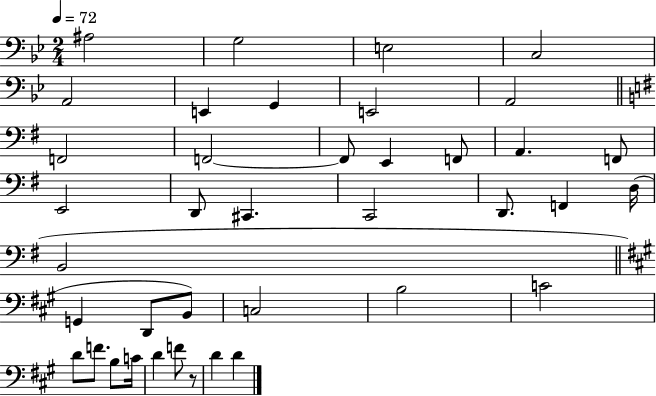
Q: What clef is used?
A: bass